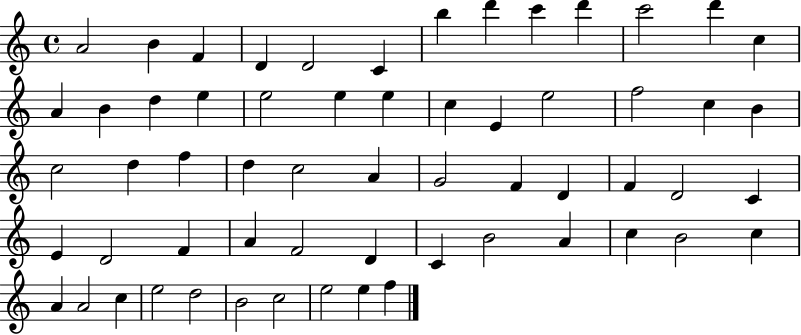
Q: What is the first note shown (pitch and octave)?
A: A4